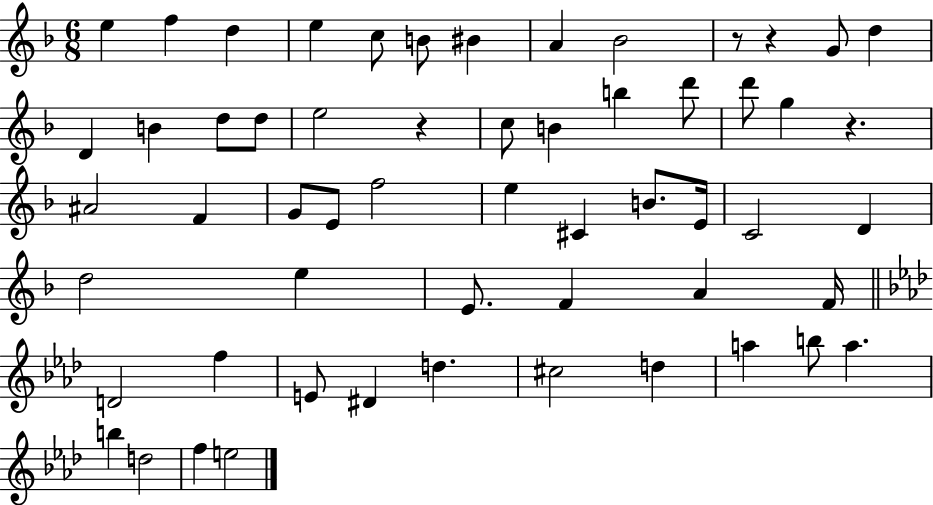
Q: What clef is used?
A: treble